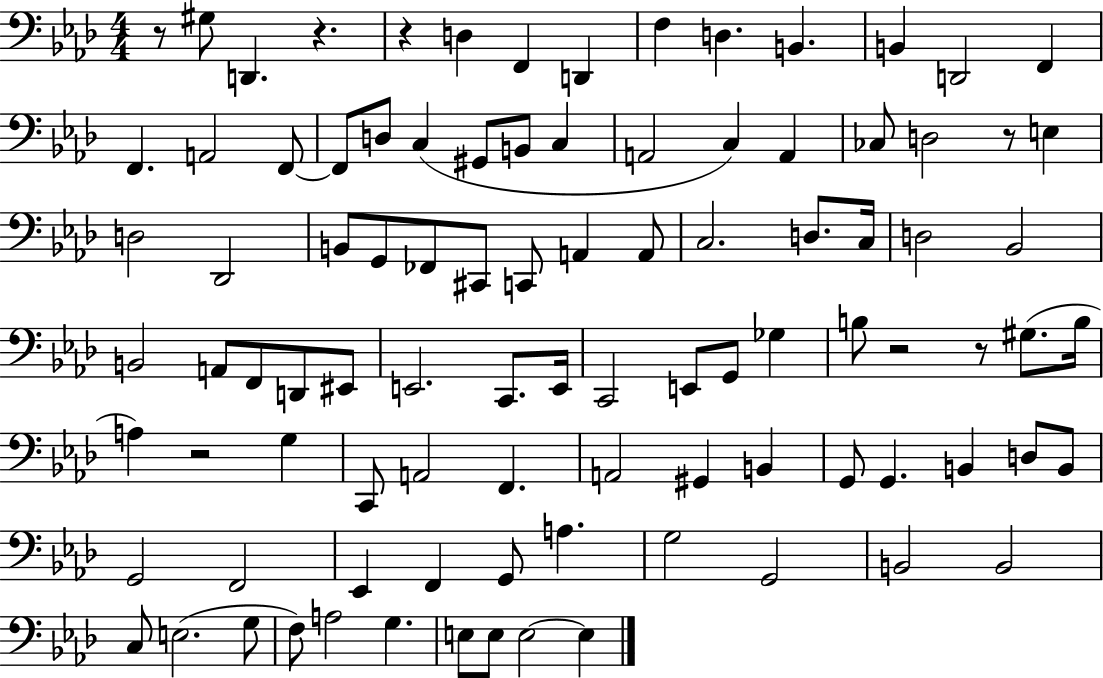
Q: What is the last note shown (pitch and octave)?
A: E3